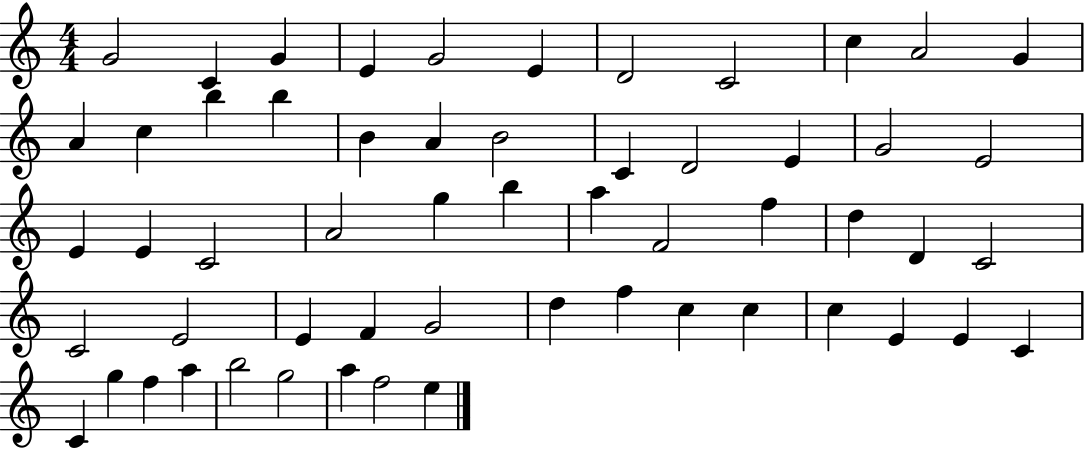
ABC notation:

X:1
T:
M:4/4
L:1/8
K:C
G4 C2 G2 | E2 G4 E2 | D4 C4 | c2 A4 G2 |
A2 c2 b2 b2 | B2 A2 B4 | C2 D4 E2 | G4 E4 |
E2 E2 C4 | A4 g2 b2 | a2 F4 f2 | d2 D2 C4 |
C4 E4 | E2 F2 G4 | d2 f2 c2 c2 | c2 E2 E2 C2 |
C2 g2 f2 a2 | b4 g4 | a2 f4 e2 |]